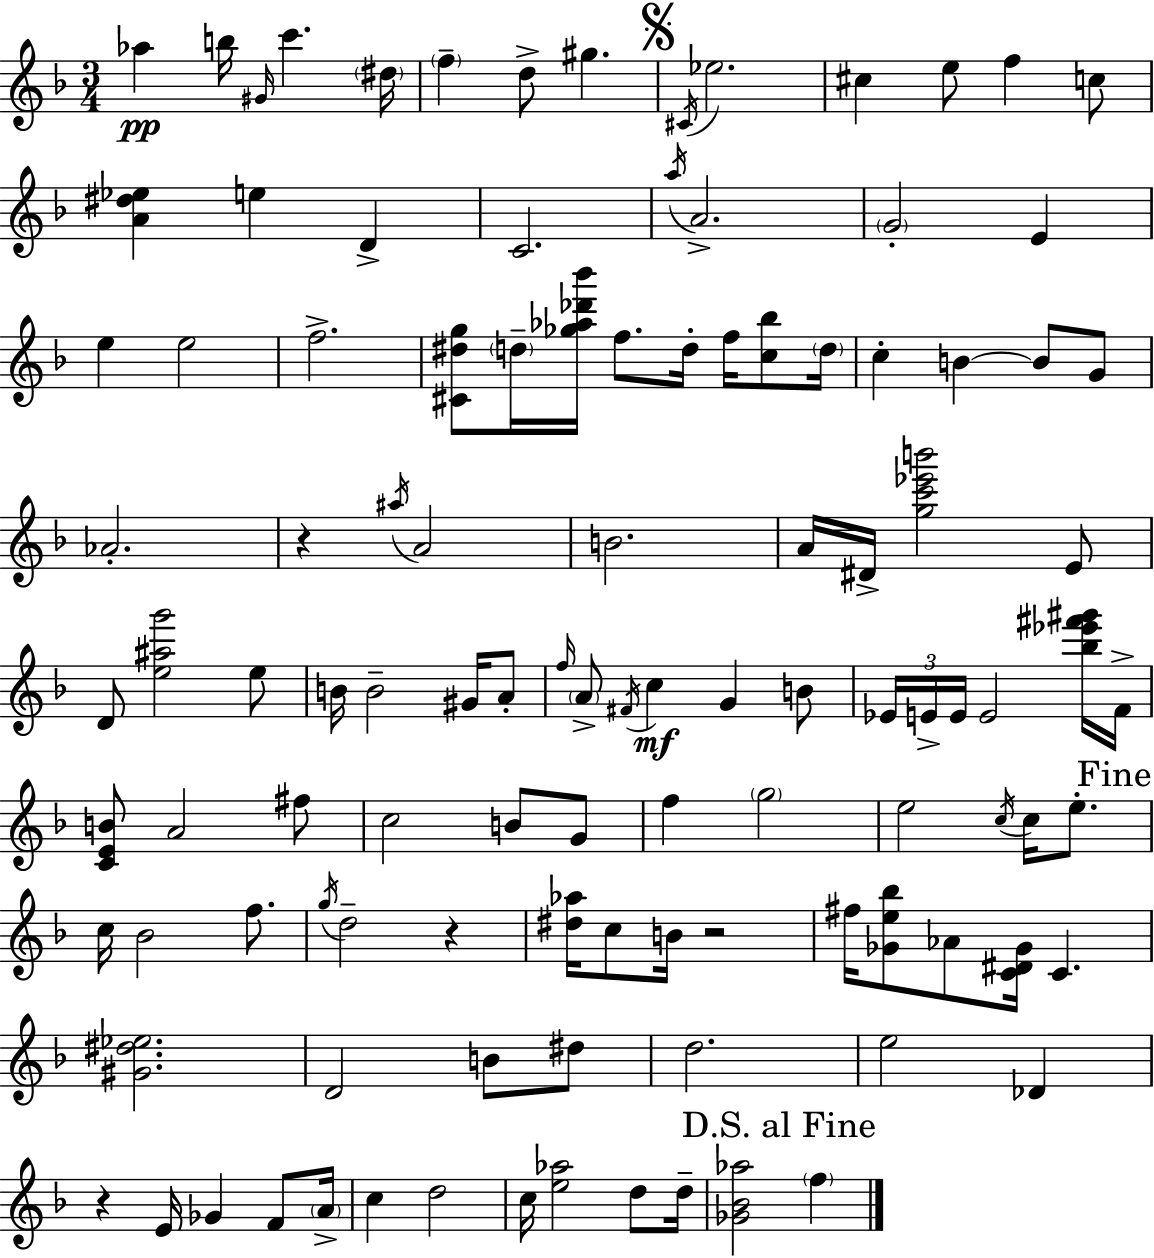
Ab5/q B5/s {G#4/s} C6/q. D#5/s F5/q D5/e G#5/q. {C#4/s} Eb5/h. C#5/q E5/e F5/q C5/e [A4,D#5,Eb5]/q E5/q D4/q C4/h. {A5/s} A4/h. G4/h E4/q E5/q E5/h F5/h. [C#4,D#5,G5]/e D5/s [Gb5,Ab5,Db6,Bb6]/s F5/e. D5/s F5/s [C5,Bb5]/e D5/s C5/q B4/q B4/e G4/e Ab4/h. R/q {A#5/s} A4/h B4/h. A4/s D#4/s [G5,C6,Eb6,B6]/h E4/e D4/e [E5,A#5,G6]/h E5/e B4/s B4/h G#4/s A4/e {F5/s} A4/e {F#4/s} C5/q G4/q B4/e 3(Eb4/s E4/s E4/s) E4/h [Bb5,Eb6,F#6,G#6]/s F4/s [C4,E4,B4]/e A4/h F#5/e C5/h B4/e G4/e F5/q G5/h E5/h {C5/s} C5/s E5/e. C5/s Bb4/h F5/e. {G5/s} D5/h R/q [D#5,Ab5]/s C5/e B4/s R/h F#5/s [Gb4,E5,Bb5]/e Ab4/e [C4,D#4,Gb4]/s C4/q. [G#4,D#5,Eb5]/h. D4/h B4/e D#5/e D5/h. E5/h Db4/q R/q E4/s Gb4/q F4/e A4/s C5/q D5/h C5/s [E5,Ab5]/h D5/e D5/s [Gb4,Bb4,Ab5]/h F5/q